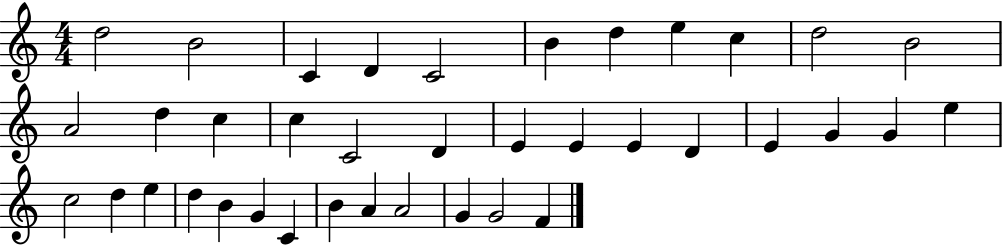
X:1
T:
M:4/4
L:1/8
K:C
d4 B4 | C2 D2 C4 | B2 d2 e2 c2 | d4 B4 |
A4 d2 c2 | c2 C4 D2 | E2 E2 E2 D2 | E2 G2 G2 e2 |
c4 d2 e2 | d2 B2 G2 C2 | B2 A2 A4 | G2 G4 F2 |]